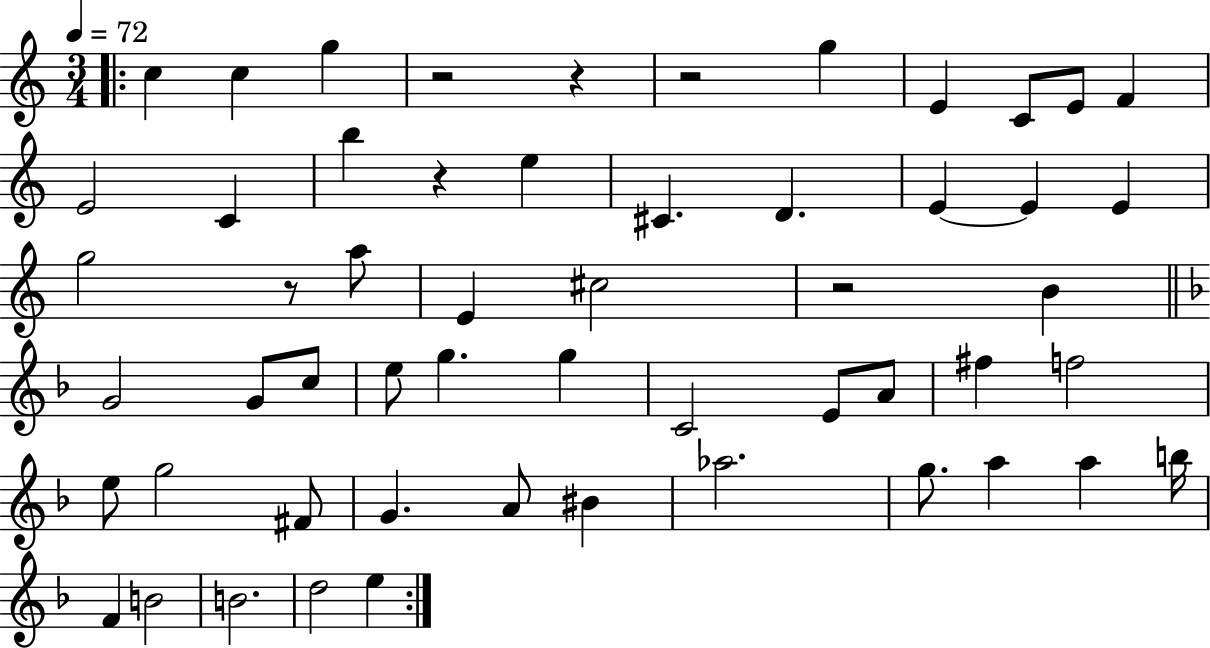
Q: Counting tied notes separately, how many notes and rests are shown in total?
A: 55